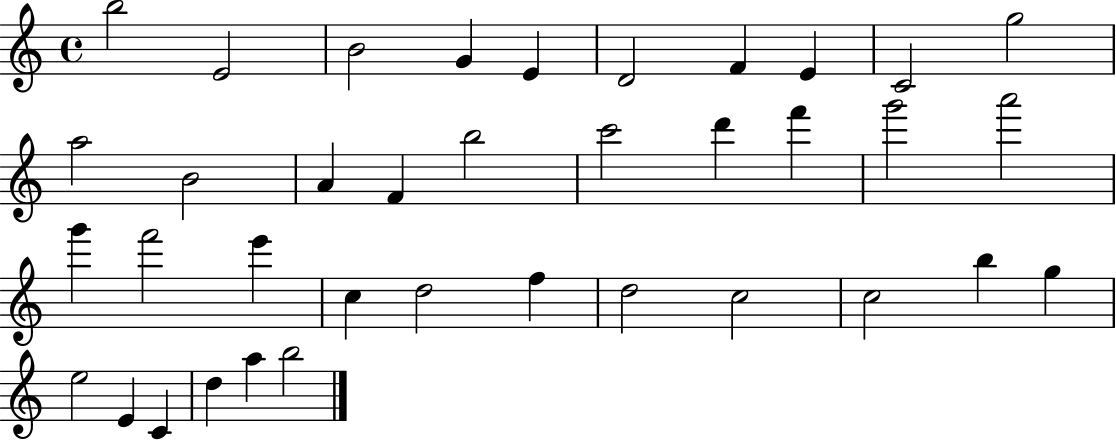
X:1
T:
M:C
L:1/8
K:C
b4 E4 | B4 G2 E2 | D4 F2 E2 | C4 g4 |
a4 B4 | A2 F2 b4 | c'4 d'2 f'2 | g'4 a'4 |
g'2 f'4 e'2 | c2 d4 f2 | d4 c4 | c4 b2 g2 |
e4 E2 C2 | d2 a2 b4 |]